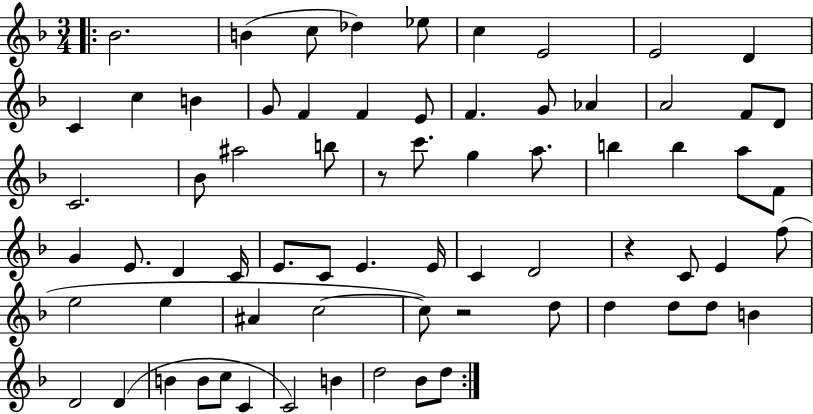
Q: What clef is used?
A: treble